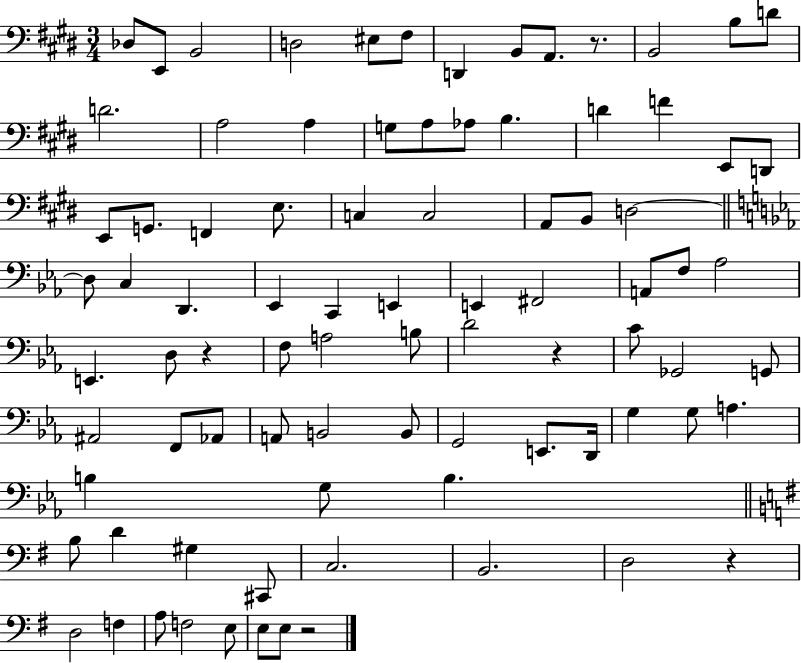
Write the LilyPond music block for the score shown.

{
  \clef bass
  \numericTimeSignature
  \time 3/4
  \key e \major
  des8 e,8 b,2 | d2 eis8 fis8 | d,4 b,8 a,8. r8. | b,2 b8 d'8 | \break d'2. | a2 a4 | g8 a8 aes8 b4. | d'4 f'4 e,8 d,8 | \break e,8 g,8. f,4 e8. | c4 c2 | a,8 b,8 d2~ | \bar "||" \break \key ees \major d8 c4 d,4. | ees,4 c,4 e,4 | e,4 fis,2 | a,8 f8 aes2 | \break e,4. d8 r4 | f8 a2 b8 | d'2 r4 | c'8 ges,2 g,8 | \break ais,2 f,8 aes,8 | a,8 b,2 b,8 | g,2 e,8. d,16 | g4 g8 a4. | \break b4 g8 b4. | \bar "||" \break \key g \major b8 d'4 gis4 cis,8 | c2. | b,2. | d2 r4 | \break d2 f4 | a8 f2 e8 | e8 e8 r2 | \bar "|."
}